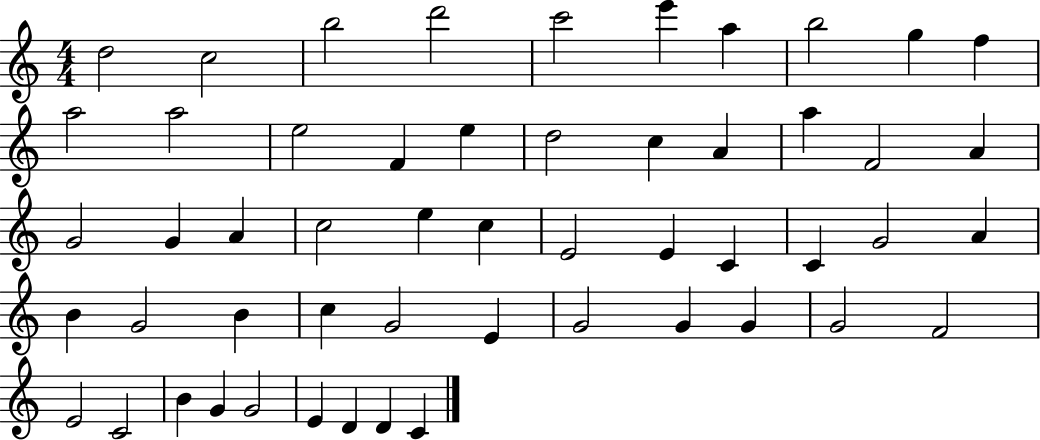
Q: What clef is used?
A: treble